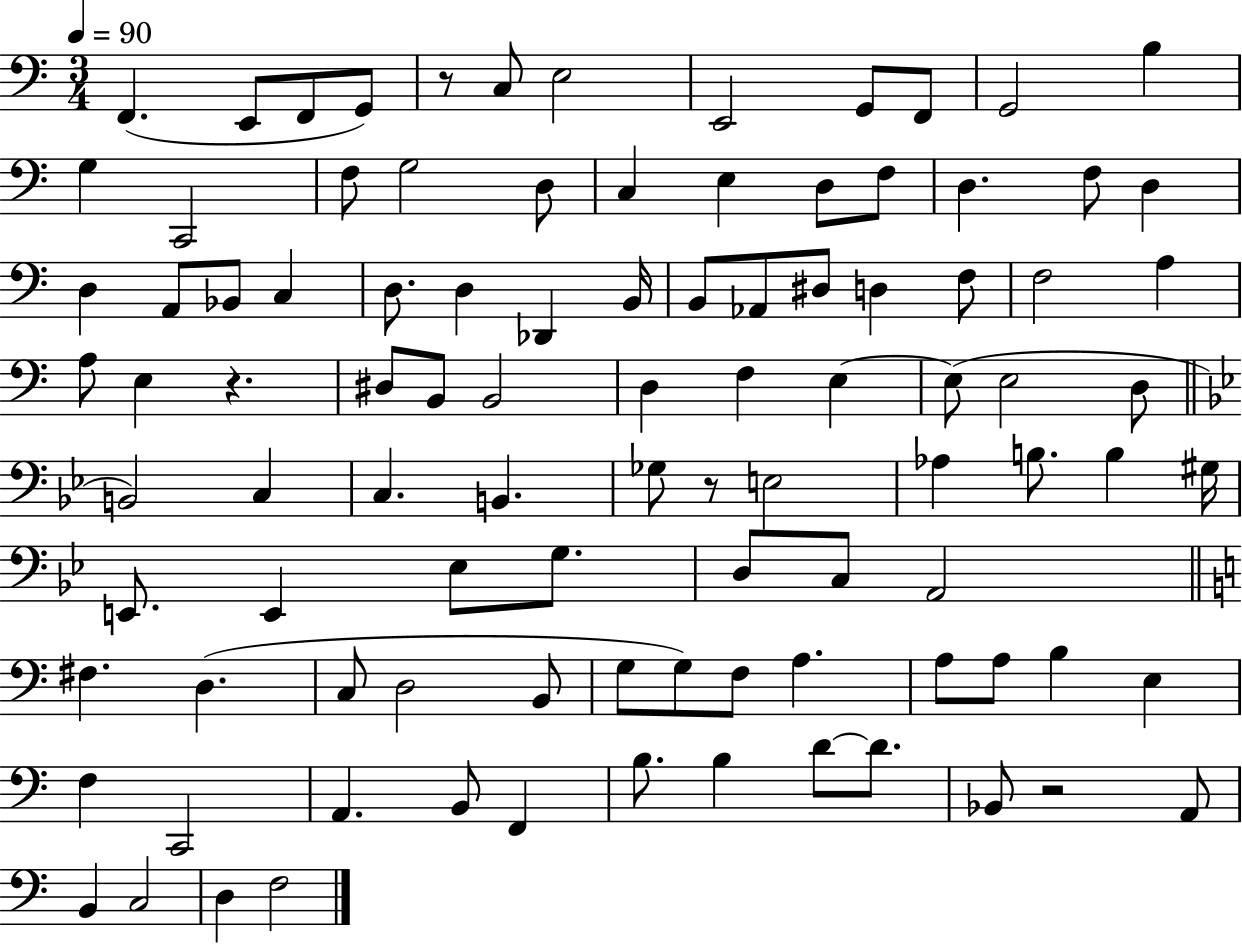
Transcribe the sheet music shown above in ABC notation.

X:1
T:
M:3/4
L:1/8
Q:1/4=90
K:C clef=bass
(F,,3 E,, F,, G,,) | z C, E,4 | E,,4 G,, F,, | G,,4 B,2 |
G,2 C,,4 | F, G,4 D, | C,2 E,2 D, F, | D,3 F, D,2 |
D,2 A,, _B,, C,2 | D,3/2 D,2 _D,,2 B,,/2 | B,, _A,, ^D, =D,2 F, | F,4 A,2 |
A, E,2 z3 | ^D, B,, B,,4 | D,2 F,2 E,2- | (E, E,4 D, ||
K:Bb clef=bass
=B,,4) C,2 | C,3 =B,,3 | _G, z =E,4 | _A,2 =B,3/2 =B,2 ^G,/2 |
=E,,3/2 =E,,2 _E, G,3/2 | D, C, A,,4 ||
K:Am clef=bass
^F,3 (D,3 | C, D,4 B,, | G, G,) F, A,3 | A, A, B,2 E,2 |
F,2 C,,4 | A,,3 B,, F,,2 | B,3/2 B,2 D- D3/2 | _B,, z4 A,, |
B,,2 C,4 | D,2 F,4 |]